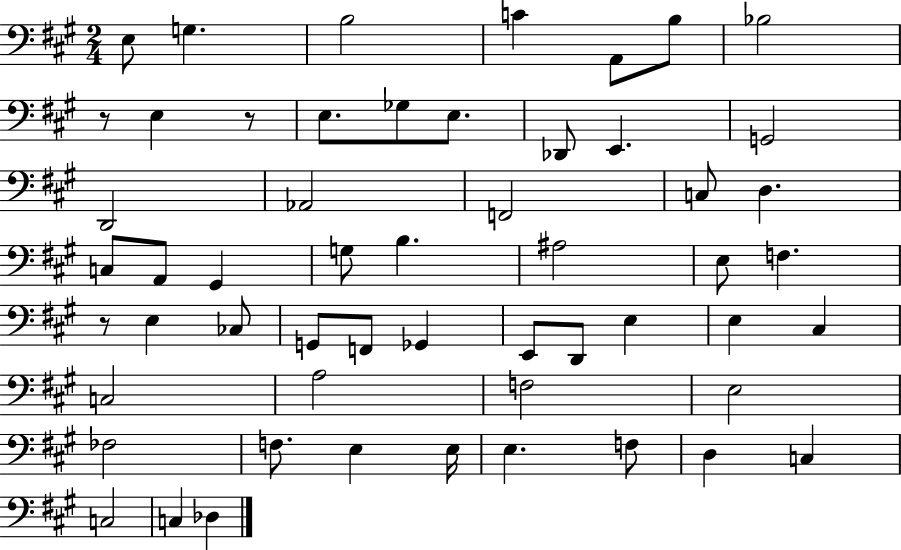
{
  \clef bass
  \numericTimeSignature
  \time 2/4
  \key a \major
  e8 g4. | b2 | c'4 a,8 b8 | bes2 | \break r8 e4 r8 | e8. ges8 e8. | des,8 e,4. | g,2 | \break d,2 | aes,2 | f,2 | c8 d4. | \break c8 a,8 gis,4 | g8 b4. | ais2 | e8 f4. | \break r8 e4 ces8 | g,8 f,8 ges,4 | e,8 d,8 e4 | e4 cis4 | \break c2 | a2 | f2 | e2 | \break fes2 | f8. e4 e16 | e4. f8 | d4 c4 | \break c2 | c4 des4 | \bar "|."
}